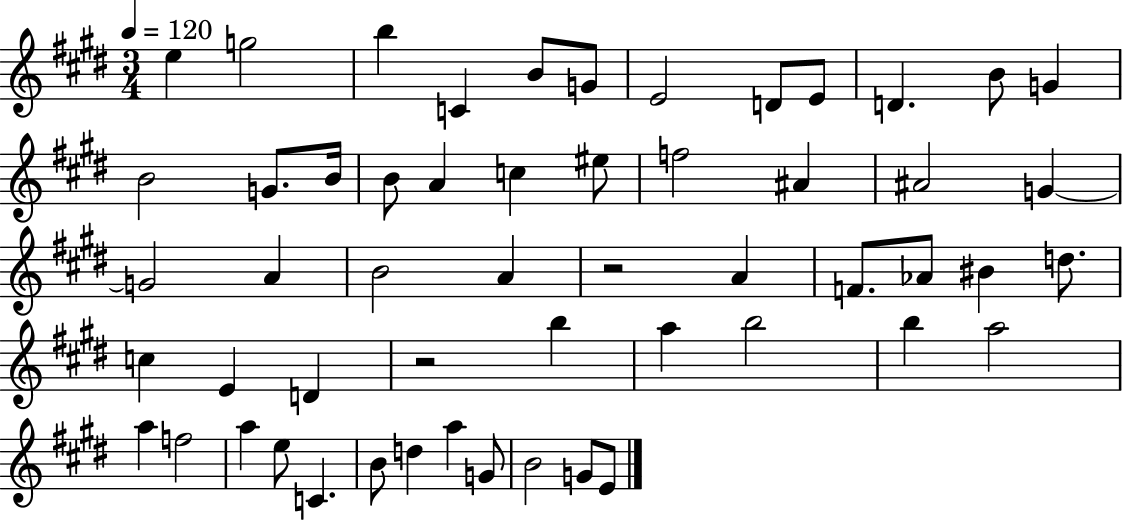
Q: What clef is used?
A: treble